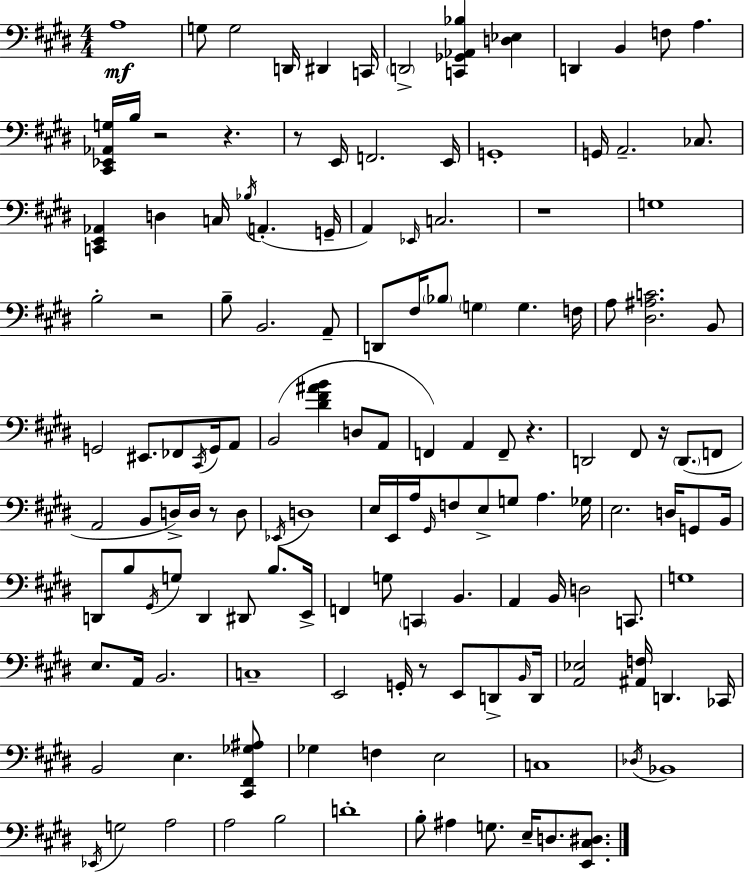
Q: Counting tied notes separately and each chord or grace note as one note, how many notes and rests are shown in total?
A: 143